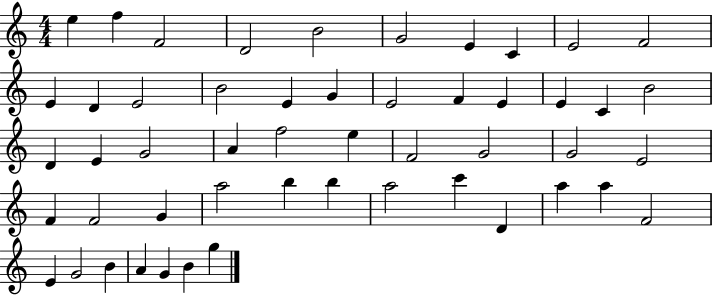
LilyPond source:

{
  \clef treble
  \numericTimeSignature
  \time 4/4
  \key c \major
  e''4 f''4 f'2 | d'2 b'2 | g'2 e'4 c'4 | e'2 f'2 | \break e'4 d'4 e'2 | b'2 e'4 g'4 | e'2 f'4 e'4 | e'4 c'4 b'2 | \break d'4 e'4 g'2 | a'4 f''2 e''4 | f'2 g'2 | g'2 e'2 | \break f'4 f'2 g'4 | a''2 b''4 b''4 | a''2 c'''4 d'4 | a''4 a''4 f'2 | \break e'4 g'2 b'4 | a'4 g'4 b'4 g''4 | \bar "|."
}